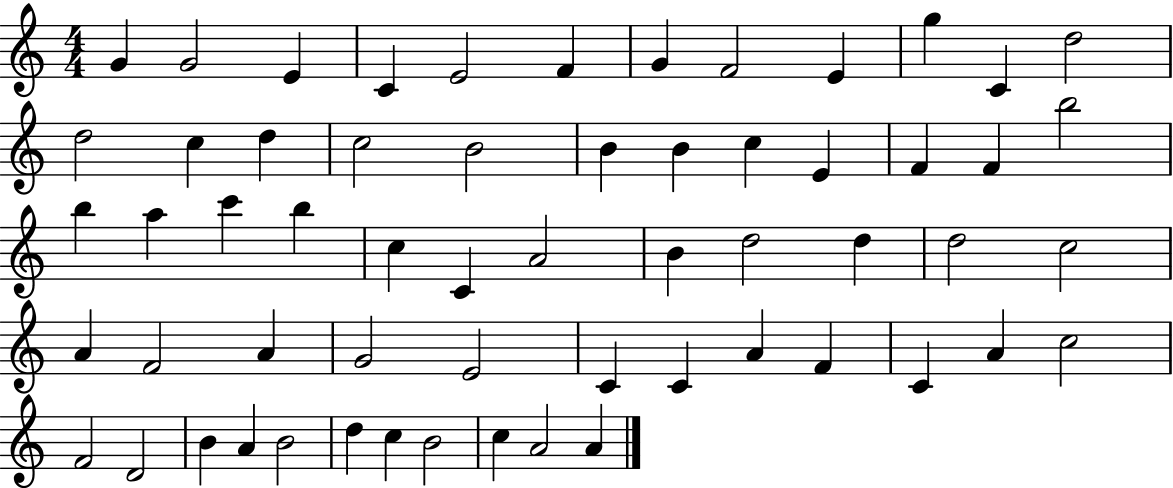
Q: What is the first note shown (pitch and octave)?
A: G4